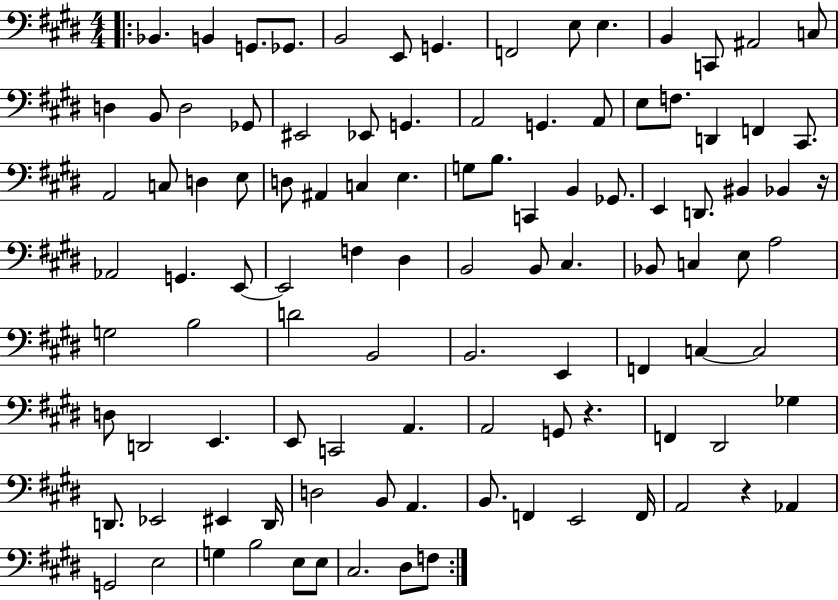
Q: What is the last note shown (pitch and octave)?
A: F3